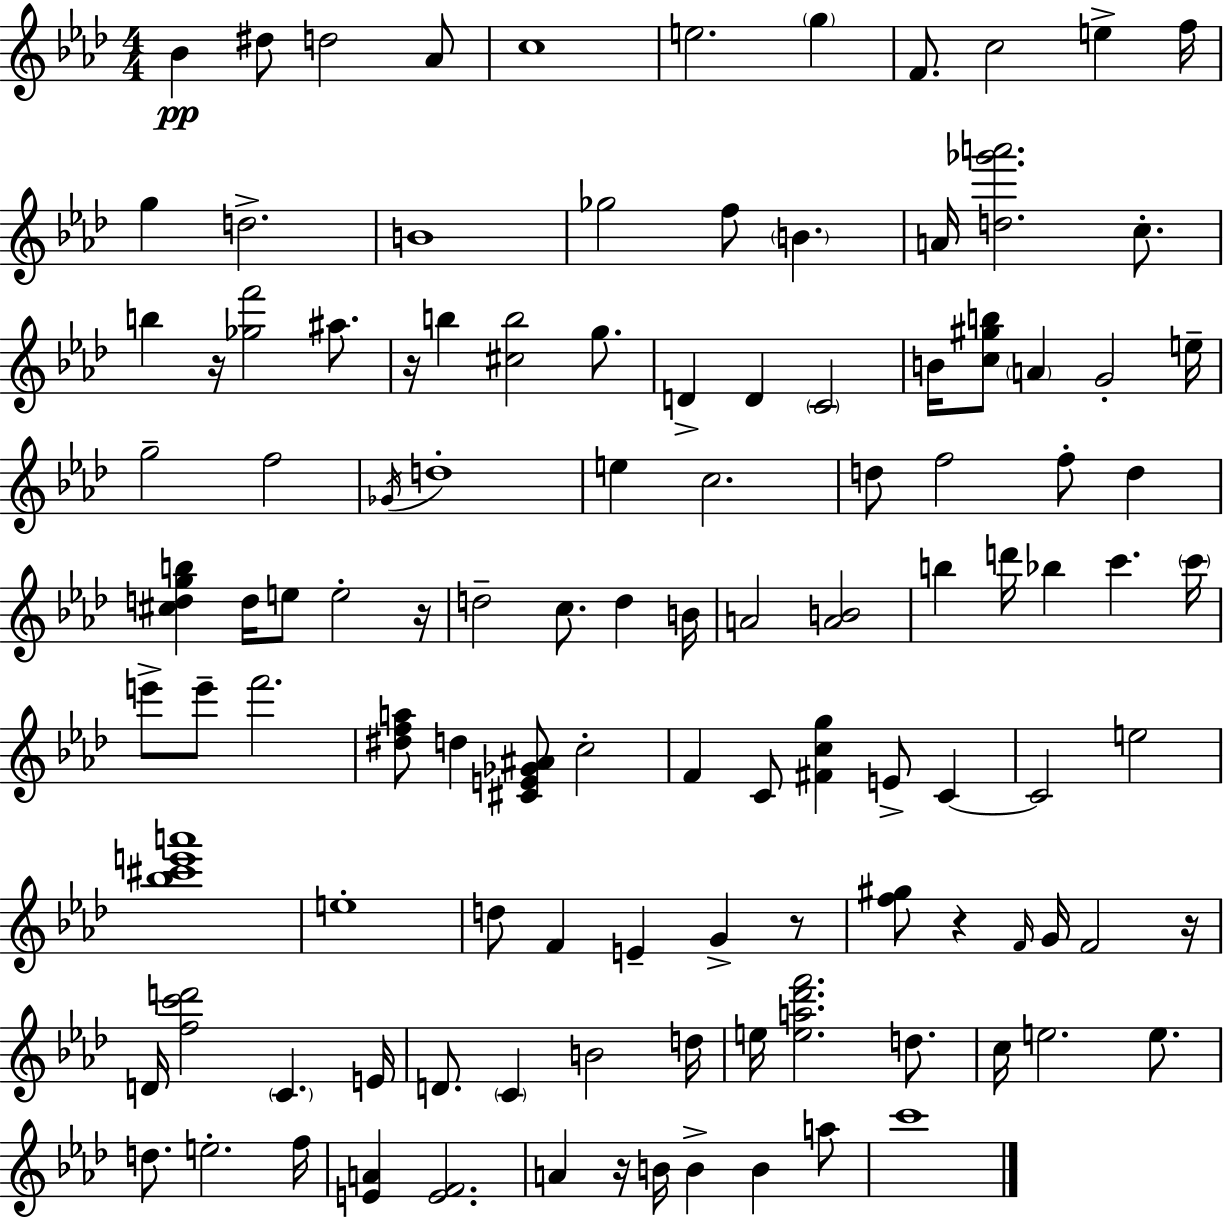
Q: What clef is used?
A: treble